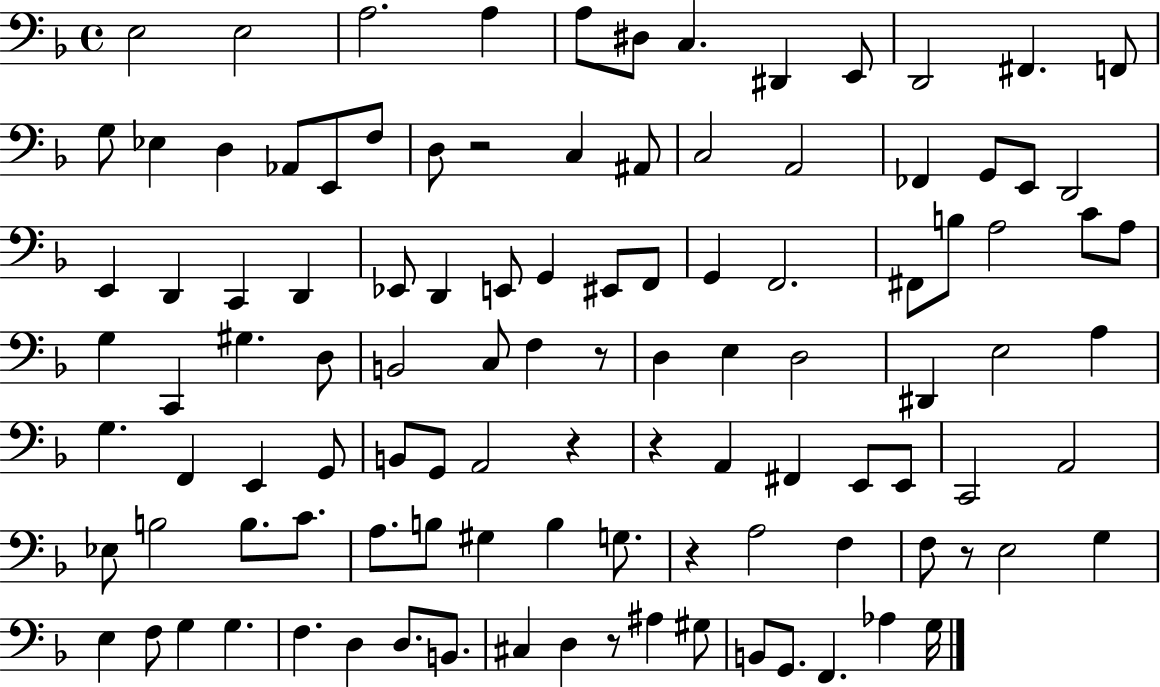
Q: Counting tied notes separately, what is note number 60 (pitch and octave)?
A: E2